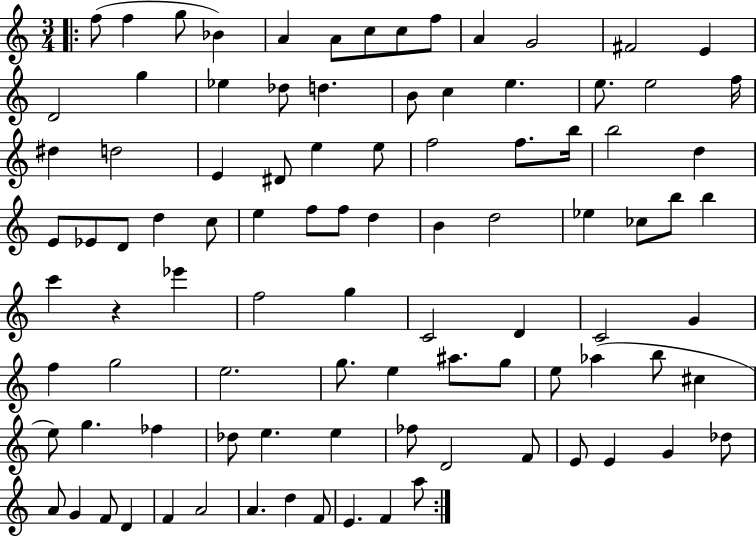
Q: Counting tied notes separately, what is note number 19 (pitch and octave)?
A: B4